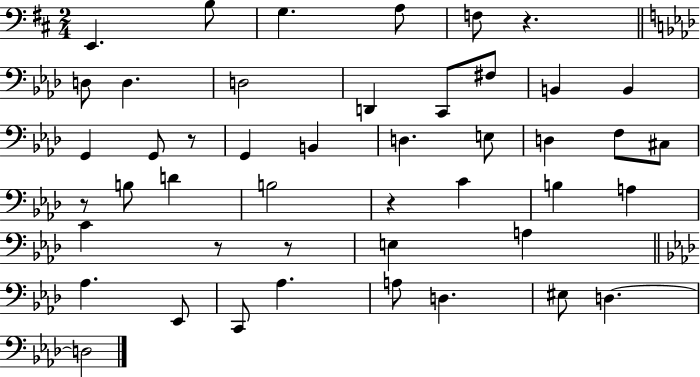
E2/q. B3/e G3/q. A3/e F3/e R/q. D3/e D3/q. D3/h D2/q C2/e F#3/e B2/q B2/q G2/q G2/e R/e G2/q B2/q D3/q. E3/e D3/q F3/e C#3/e R/e B3/e D4/q B3/h R/q C4/q B3/q A3/q C4/q R/e R/e E3/q A3/q Ab3/q. Eb2/e C2/e Ab3/q. A3/e D3/q. E#3/e D3/q. D3/h